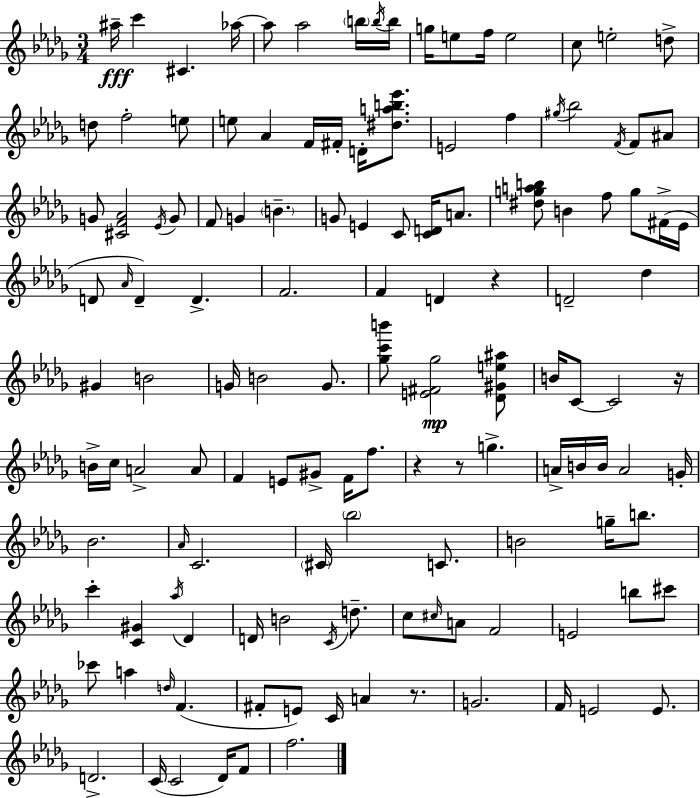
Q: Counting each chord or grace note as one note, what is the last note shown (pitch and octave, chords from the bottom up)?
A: F5